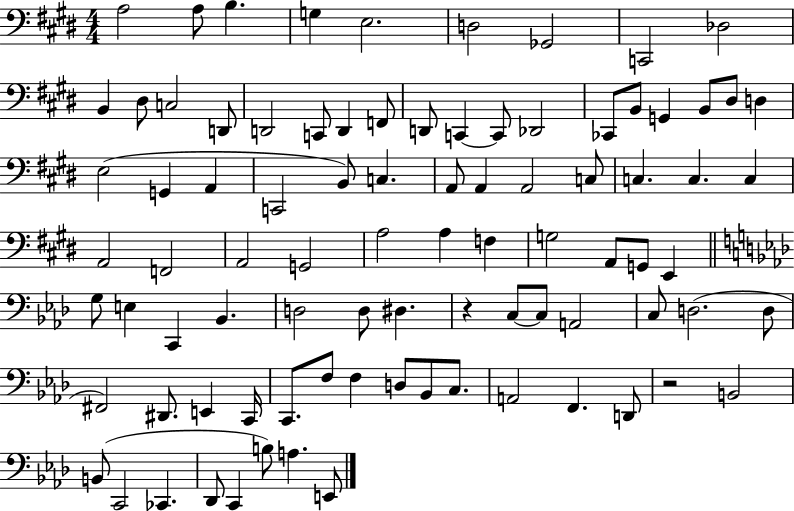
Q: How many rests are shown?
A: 2